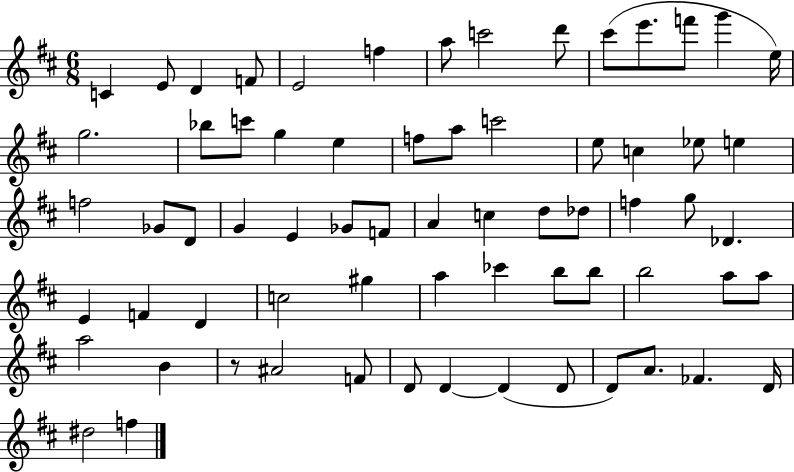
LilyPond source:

{
  \clef treble
  \numericTimeSignature
  \time 6/8
  \key d \major
  c'4 e'8 d'4 f'8 | e'2 f''4 | a''8 c'''2 d'''8 | cis'''8( e'''8. f'''8 g'''4 e''16) | \break g''2. | bes''8 c'''8 g''4 e''4 | f''8 a''8 c'''2 | e''8 c''4 ees''8 e''4 | \break f''2 ges'8 d'8 | g'4 e'4 ges'8 f'8 | a'4 c''4 d''8 des''8 | f''4 g''8 des'4. | \break e'4 f'4 d'4 | c''2 gis''4 | a''4 ces'''4 b''8 b''8 | b''2 a''8 a''8 | \break a''2 b'4 | r8 ais'2 f'8 | d'8 d'4~ d'4( d'8 | d'8) a'8. fes'4. d'16 | \break dis''2 f''4 | \bar "|."
}